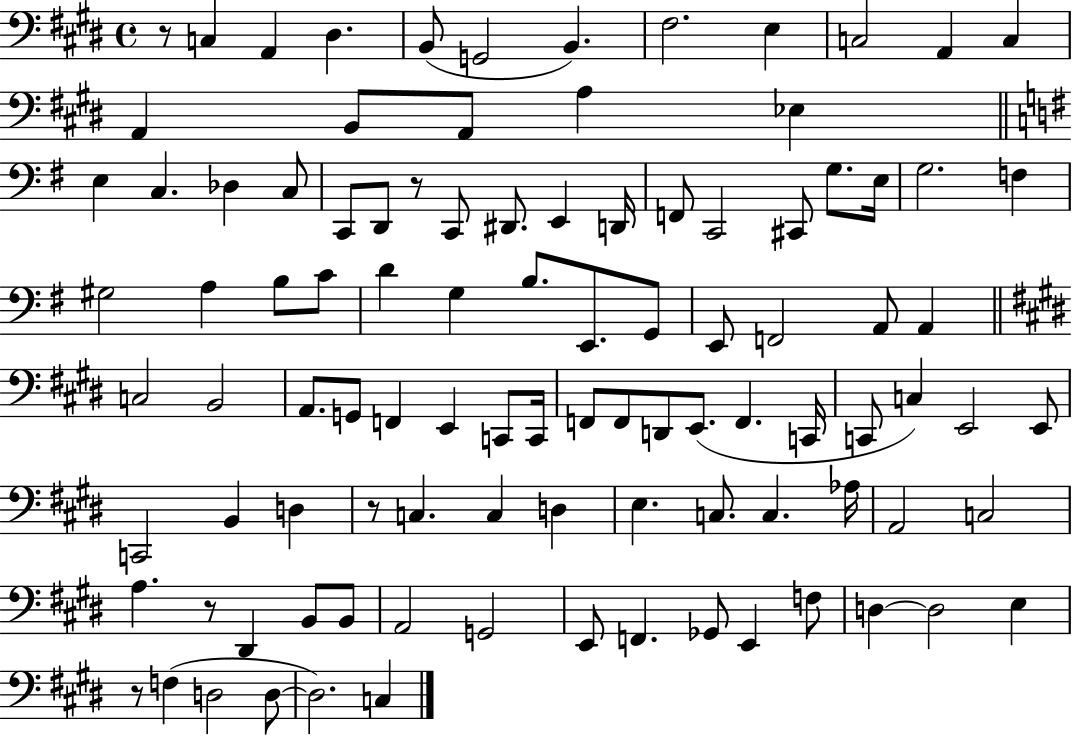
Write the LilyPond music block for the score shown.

{
  \clef bass
  \time 4/4
  \defaultTimeSignature
  \key e \major
  r8 c4 a,4 dis4. | b,8( g,2 b,4.) | fis2. e4 | c2 a,4 c4 | \break a,4 b,8 a,8 a4 ees4 | \bar "||" \break \key g \major e4 c4. des4 c8 | c,8 d,8 r8 c,8 dis,8. e,4 d,16 | f,8 c,2 cis,8 g8. e16 | g2. f4 | \break gis2 a4 b8 c'8 | d'4 g4 b8. e,8. g,8 | e,8 f,2 a,8 a,4 | \bar "||" \break \key e \major c2 b,2 | a,8. g,8 f,4 e,4 c,8 c,16 | f,8 f,8 d,8 e,8.( f,4. c,16 | c,8 c4) e,2 e,8 | \break c,2 b,4 d4 | r8 c4. c4 d4 | e4. c8. c4. aes16 | a,2 c2 | \break a4. r8 dis,4 b,8 b,8 | a,2 g,2 | e,8 f,4. ges,8 e,4 f8 | d4~ d2 e4 | \break r8 f4( d2 d8~ | d2.) c4 | \bar "|."
}